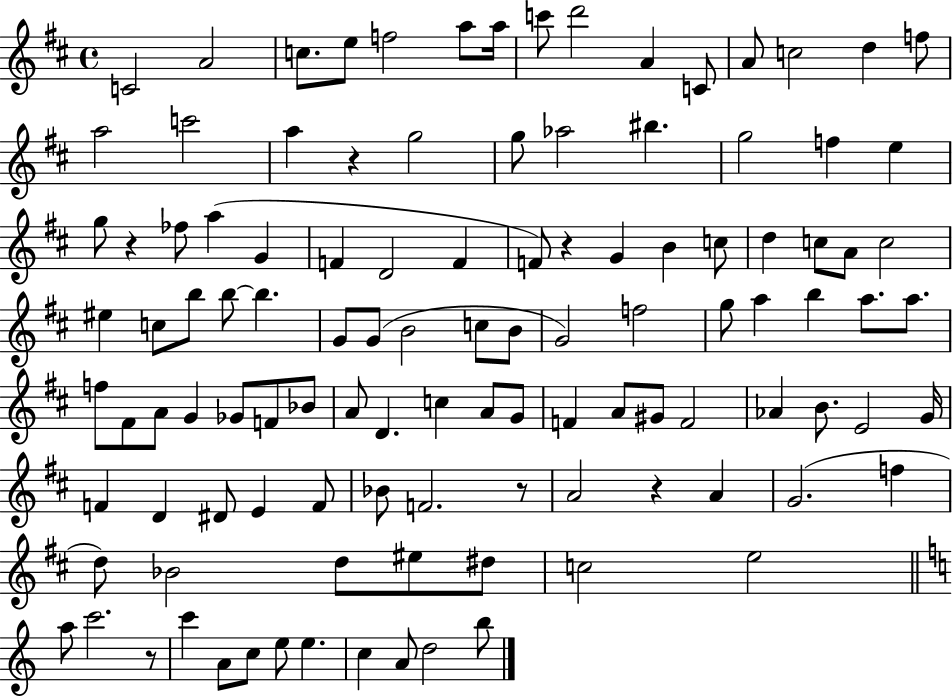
{
  \clef treble
  \time 4/4
  \defaultTimeSignature
  \key d \major
  c'2 a'2 | c''8. e''8 f''2 a''8 a''16 | c'''8 d'''2 a'4 c'8 | a'8 c''2 d''4 f''8 | \break a''2 c'''2 | a''4 r4 g''2 | g''8 aes''2 bis''4. | g''2 f''4 e''4 | \break g''8 r4 fes''8 a''4( g'4 | f'4 d'2 f'4 | f'8) r4 g'4 b'4 c''8 | d''4 c''8 a'8 c''2 | \break eis''4 c''8 b''8 b''8~ b''4. | g'8 g'8( b'2 c''8 b'8 | g'2) f''2 | g''8 a''4 b''4 a''8. a''8. | \break f''8 fis'8 a'8 g'4 ges'8 f'8 bes'8 | a'8 d'4. c''4 a'8 g'8 | f'4 a'8 gis'8 f'2 | aes'4 b'8. e'2 g'16 | \break f'4 d'4 dis'8 e'4 f'8 | bes'8 f'2. r8 | a'2 r4 a'4 | g'2.( f''4 | \break d''8) bes'2 d''8 eis''8 dis''8 | c''2 e''2 | \bar "||" \break \key c \major a''8 c'''2. r8 | c'''4 a'8 c''8 e''8 e''4. | c''4 a'8 d''2 b''8 | \bar "|."
}